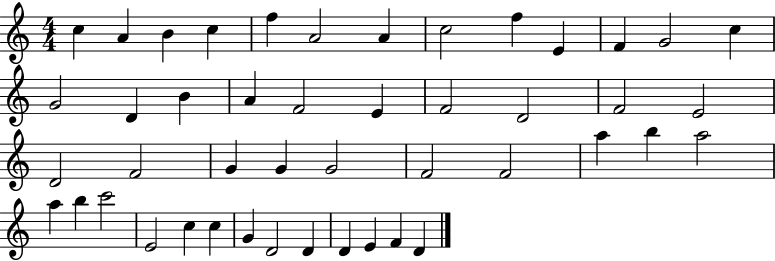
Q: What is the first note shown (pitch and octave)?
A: C5